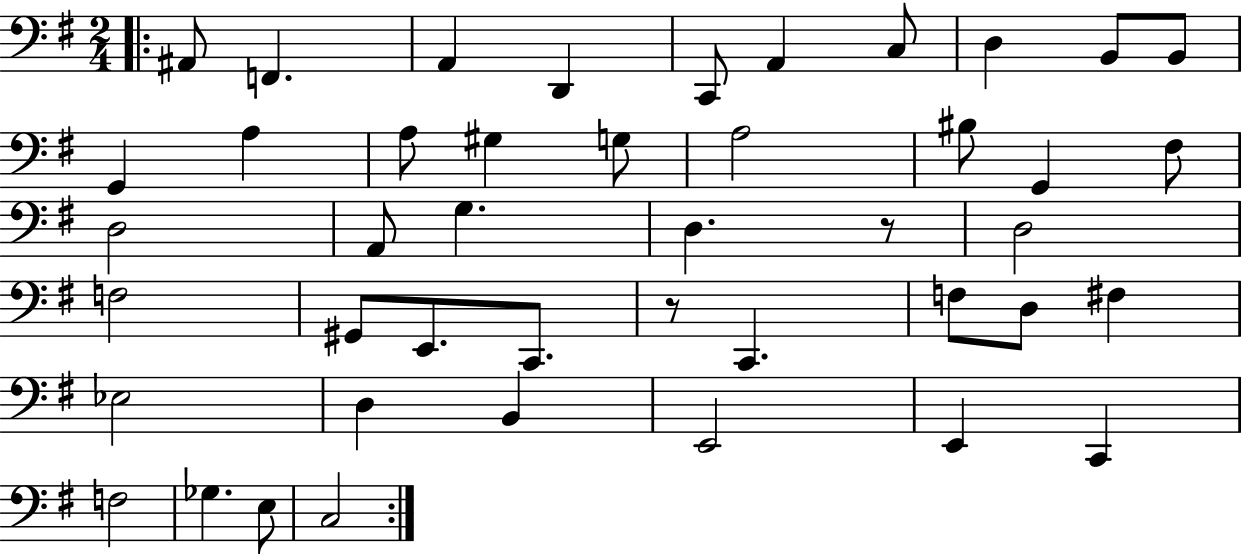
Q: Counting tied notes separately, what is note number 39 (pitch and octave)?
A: F3